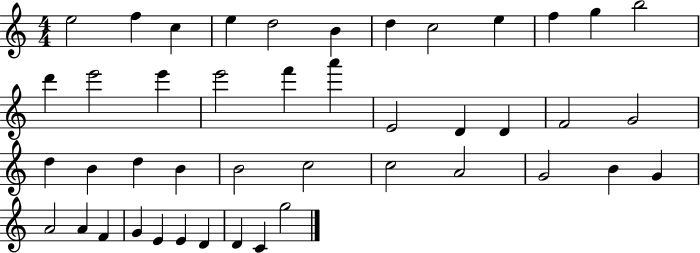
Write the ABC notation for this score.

X:1
T:
M:4/4
L:1/8
K:C
e4 f2 c2 | e2 d4 B2 | d2 c4 e2 | f2 g2 b4 |
d'2 e'4 e'2 | e'4 f'2 a'2 | E4 D2 D2 | F4 G4 |
d2 B2 d2 B2 | B4 c4 | c4 A4 | G4 B2 G2 |
A4 A2 F2 | G2 E2 E2 D2 | D2 C2 g4 |]